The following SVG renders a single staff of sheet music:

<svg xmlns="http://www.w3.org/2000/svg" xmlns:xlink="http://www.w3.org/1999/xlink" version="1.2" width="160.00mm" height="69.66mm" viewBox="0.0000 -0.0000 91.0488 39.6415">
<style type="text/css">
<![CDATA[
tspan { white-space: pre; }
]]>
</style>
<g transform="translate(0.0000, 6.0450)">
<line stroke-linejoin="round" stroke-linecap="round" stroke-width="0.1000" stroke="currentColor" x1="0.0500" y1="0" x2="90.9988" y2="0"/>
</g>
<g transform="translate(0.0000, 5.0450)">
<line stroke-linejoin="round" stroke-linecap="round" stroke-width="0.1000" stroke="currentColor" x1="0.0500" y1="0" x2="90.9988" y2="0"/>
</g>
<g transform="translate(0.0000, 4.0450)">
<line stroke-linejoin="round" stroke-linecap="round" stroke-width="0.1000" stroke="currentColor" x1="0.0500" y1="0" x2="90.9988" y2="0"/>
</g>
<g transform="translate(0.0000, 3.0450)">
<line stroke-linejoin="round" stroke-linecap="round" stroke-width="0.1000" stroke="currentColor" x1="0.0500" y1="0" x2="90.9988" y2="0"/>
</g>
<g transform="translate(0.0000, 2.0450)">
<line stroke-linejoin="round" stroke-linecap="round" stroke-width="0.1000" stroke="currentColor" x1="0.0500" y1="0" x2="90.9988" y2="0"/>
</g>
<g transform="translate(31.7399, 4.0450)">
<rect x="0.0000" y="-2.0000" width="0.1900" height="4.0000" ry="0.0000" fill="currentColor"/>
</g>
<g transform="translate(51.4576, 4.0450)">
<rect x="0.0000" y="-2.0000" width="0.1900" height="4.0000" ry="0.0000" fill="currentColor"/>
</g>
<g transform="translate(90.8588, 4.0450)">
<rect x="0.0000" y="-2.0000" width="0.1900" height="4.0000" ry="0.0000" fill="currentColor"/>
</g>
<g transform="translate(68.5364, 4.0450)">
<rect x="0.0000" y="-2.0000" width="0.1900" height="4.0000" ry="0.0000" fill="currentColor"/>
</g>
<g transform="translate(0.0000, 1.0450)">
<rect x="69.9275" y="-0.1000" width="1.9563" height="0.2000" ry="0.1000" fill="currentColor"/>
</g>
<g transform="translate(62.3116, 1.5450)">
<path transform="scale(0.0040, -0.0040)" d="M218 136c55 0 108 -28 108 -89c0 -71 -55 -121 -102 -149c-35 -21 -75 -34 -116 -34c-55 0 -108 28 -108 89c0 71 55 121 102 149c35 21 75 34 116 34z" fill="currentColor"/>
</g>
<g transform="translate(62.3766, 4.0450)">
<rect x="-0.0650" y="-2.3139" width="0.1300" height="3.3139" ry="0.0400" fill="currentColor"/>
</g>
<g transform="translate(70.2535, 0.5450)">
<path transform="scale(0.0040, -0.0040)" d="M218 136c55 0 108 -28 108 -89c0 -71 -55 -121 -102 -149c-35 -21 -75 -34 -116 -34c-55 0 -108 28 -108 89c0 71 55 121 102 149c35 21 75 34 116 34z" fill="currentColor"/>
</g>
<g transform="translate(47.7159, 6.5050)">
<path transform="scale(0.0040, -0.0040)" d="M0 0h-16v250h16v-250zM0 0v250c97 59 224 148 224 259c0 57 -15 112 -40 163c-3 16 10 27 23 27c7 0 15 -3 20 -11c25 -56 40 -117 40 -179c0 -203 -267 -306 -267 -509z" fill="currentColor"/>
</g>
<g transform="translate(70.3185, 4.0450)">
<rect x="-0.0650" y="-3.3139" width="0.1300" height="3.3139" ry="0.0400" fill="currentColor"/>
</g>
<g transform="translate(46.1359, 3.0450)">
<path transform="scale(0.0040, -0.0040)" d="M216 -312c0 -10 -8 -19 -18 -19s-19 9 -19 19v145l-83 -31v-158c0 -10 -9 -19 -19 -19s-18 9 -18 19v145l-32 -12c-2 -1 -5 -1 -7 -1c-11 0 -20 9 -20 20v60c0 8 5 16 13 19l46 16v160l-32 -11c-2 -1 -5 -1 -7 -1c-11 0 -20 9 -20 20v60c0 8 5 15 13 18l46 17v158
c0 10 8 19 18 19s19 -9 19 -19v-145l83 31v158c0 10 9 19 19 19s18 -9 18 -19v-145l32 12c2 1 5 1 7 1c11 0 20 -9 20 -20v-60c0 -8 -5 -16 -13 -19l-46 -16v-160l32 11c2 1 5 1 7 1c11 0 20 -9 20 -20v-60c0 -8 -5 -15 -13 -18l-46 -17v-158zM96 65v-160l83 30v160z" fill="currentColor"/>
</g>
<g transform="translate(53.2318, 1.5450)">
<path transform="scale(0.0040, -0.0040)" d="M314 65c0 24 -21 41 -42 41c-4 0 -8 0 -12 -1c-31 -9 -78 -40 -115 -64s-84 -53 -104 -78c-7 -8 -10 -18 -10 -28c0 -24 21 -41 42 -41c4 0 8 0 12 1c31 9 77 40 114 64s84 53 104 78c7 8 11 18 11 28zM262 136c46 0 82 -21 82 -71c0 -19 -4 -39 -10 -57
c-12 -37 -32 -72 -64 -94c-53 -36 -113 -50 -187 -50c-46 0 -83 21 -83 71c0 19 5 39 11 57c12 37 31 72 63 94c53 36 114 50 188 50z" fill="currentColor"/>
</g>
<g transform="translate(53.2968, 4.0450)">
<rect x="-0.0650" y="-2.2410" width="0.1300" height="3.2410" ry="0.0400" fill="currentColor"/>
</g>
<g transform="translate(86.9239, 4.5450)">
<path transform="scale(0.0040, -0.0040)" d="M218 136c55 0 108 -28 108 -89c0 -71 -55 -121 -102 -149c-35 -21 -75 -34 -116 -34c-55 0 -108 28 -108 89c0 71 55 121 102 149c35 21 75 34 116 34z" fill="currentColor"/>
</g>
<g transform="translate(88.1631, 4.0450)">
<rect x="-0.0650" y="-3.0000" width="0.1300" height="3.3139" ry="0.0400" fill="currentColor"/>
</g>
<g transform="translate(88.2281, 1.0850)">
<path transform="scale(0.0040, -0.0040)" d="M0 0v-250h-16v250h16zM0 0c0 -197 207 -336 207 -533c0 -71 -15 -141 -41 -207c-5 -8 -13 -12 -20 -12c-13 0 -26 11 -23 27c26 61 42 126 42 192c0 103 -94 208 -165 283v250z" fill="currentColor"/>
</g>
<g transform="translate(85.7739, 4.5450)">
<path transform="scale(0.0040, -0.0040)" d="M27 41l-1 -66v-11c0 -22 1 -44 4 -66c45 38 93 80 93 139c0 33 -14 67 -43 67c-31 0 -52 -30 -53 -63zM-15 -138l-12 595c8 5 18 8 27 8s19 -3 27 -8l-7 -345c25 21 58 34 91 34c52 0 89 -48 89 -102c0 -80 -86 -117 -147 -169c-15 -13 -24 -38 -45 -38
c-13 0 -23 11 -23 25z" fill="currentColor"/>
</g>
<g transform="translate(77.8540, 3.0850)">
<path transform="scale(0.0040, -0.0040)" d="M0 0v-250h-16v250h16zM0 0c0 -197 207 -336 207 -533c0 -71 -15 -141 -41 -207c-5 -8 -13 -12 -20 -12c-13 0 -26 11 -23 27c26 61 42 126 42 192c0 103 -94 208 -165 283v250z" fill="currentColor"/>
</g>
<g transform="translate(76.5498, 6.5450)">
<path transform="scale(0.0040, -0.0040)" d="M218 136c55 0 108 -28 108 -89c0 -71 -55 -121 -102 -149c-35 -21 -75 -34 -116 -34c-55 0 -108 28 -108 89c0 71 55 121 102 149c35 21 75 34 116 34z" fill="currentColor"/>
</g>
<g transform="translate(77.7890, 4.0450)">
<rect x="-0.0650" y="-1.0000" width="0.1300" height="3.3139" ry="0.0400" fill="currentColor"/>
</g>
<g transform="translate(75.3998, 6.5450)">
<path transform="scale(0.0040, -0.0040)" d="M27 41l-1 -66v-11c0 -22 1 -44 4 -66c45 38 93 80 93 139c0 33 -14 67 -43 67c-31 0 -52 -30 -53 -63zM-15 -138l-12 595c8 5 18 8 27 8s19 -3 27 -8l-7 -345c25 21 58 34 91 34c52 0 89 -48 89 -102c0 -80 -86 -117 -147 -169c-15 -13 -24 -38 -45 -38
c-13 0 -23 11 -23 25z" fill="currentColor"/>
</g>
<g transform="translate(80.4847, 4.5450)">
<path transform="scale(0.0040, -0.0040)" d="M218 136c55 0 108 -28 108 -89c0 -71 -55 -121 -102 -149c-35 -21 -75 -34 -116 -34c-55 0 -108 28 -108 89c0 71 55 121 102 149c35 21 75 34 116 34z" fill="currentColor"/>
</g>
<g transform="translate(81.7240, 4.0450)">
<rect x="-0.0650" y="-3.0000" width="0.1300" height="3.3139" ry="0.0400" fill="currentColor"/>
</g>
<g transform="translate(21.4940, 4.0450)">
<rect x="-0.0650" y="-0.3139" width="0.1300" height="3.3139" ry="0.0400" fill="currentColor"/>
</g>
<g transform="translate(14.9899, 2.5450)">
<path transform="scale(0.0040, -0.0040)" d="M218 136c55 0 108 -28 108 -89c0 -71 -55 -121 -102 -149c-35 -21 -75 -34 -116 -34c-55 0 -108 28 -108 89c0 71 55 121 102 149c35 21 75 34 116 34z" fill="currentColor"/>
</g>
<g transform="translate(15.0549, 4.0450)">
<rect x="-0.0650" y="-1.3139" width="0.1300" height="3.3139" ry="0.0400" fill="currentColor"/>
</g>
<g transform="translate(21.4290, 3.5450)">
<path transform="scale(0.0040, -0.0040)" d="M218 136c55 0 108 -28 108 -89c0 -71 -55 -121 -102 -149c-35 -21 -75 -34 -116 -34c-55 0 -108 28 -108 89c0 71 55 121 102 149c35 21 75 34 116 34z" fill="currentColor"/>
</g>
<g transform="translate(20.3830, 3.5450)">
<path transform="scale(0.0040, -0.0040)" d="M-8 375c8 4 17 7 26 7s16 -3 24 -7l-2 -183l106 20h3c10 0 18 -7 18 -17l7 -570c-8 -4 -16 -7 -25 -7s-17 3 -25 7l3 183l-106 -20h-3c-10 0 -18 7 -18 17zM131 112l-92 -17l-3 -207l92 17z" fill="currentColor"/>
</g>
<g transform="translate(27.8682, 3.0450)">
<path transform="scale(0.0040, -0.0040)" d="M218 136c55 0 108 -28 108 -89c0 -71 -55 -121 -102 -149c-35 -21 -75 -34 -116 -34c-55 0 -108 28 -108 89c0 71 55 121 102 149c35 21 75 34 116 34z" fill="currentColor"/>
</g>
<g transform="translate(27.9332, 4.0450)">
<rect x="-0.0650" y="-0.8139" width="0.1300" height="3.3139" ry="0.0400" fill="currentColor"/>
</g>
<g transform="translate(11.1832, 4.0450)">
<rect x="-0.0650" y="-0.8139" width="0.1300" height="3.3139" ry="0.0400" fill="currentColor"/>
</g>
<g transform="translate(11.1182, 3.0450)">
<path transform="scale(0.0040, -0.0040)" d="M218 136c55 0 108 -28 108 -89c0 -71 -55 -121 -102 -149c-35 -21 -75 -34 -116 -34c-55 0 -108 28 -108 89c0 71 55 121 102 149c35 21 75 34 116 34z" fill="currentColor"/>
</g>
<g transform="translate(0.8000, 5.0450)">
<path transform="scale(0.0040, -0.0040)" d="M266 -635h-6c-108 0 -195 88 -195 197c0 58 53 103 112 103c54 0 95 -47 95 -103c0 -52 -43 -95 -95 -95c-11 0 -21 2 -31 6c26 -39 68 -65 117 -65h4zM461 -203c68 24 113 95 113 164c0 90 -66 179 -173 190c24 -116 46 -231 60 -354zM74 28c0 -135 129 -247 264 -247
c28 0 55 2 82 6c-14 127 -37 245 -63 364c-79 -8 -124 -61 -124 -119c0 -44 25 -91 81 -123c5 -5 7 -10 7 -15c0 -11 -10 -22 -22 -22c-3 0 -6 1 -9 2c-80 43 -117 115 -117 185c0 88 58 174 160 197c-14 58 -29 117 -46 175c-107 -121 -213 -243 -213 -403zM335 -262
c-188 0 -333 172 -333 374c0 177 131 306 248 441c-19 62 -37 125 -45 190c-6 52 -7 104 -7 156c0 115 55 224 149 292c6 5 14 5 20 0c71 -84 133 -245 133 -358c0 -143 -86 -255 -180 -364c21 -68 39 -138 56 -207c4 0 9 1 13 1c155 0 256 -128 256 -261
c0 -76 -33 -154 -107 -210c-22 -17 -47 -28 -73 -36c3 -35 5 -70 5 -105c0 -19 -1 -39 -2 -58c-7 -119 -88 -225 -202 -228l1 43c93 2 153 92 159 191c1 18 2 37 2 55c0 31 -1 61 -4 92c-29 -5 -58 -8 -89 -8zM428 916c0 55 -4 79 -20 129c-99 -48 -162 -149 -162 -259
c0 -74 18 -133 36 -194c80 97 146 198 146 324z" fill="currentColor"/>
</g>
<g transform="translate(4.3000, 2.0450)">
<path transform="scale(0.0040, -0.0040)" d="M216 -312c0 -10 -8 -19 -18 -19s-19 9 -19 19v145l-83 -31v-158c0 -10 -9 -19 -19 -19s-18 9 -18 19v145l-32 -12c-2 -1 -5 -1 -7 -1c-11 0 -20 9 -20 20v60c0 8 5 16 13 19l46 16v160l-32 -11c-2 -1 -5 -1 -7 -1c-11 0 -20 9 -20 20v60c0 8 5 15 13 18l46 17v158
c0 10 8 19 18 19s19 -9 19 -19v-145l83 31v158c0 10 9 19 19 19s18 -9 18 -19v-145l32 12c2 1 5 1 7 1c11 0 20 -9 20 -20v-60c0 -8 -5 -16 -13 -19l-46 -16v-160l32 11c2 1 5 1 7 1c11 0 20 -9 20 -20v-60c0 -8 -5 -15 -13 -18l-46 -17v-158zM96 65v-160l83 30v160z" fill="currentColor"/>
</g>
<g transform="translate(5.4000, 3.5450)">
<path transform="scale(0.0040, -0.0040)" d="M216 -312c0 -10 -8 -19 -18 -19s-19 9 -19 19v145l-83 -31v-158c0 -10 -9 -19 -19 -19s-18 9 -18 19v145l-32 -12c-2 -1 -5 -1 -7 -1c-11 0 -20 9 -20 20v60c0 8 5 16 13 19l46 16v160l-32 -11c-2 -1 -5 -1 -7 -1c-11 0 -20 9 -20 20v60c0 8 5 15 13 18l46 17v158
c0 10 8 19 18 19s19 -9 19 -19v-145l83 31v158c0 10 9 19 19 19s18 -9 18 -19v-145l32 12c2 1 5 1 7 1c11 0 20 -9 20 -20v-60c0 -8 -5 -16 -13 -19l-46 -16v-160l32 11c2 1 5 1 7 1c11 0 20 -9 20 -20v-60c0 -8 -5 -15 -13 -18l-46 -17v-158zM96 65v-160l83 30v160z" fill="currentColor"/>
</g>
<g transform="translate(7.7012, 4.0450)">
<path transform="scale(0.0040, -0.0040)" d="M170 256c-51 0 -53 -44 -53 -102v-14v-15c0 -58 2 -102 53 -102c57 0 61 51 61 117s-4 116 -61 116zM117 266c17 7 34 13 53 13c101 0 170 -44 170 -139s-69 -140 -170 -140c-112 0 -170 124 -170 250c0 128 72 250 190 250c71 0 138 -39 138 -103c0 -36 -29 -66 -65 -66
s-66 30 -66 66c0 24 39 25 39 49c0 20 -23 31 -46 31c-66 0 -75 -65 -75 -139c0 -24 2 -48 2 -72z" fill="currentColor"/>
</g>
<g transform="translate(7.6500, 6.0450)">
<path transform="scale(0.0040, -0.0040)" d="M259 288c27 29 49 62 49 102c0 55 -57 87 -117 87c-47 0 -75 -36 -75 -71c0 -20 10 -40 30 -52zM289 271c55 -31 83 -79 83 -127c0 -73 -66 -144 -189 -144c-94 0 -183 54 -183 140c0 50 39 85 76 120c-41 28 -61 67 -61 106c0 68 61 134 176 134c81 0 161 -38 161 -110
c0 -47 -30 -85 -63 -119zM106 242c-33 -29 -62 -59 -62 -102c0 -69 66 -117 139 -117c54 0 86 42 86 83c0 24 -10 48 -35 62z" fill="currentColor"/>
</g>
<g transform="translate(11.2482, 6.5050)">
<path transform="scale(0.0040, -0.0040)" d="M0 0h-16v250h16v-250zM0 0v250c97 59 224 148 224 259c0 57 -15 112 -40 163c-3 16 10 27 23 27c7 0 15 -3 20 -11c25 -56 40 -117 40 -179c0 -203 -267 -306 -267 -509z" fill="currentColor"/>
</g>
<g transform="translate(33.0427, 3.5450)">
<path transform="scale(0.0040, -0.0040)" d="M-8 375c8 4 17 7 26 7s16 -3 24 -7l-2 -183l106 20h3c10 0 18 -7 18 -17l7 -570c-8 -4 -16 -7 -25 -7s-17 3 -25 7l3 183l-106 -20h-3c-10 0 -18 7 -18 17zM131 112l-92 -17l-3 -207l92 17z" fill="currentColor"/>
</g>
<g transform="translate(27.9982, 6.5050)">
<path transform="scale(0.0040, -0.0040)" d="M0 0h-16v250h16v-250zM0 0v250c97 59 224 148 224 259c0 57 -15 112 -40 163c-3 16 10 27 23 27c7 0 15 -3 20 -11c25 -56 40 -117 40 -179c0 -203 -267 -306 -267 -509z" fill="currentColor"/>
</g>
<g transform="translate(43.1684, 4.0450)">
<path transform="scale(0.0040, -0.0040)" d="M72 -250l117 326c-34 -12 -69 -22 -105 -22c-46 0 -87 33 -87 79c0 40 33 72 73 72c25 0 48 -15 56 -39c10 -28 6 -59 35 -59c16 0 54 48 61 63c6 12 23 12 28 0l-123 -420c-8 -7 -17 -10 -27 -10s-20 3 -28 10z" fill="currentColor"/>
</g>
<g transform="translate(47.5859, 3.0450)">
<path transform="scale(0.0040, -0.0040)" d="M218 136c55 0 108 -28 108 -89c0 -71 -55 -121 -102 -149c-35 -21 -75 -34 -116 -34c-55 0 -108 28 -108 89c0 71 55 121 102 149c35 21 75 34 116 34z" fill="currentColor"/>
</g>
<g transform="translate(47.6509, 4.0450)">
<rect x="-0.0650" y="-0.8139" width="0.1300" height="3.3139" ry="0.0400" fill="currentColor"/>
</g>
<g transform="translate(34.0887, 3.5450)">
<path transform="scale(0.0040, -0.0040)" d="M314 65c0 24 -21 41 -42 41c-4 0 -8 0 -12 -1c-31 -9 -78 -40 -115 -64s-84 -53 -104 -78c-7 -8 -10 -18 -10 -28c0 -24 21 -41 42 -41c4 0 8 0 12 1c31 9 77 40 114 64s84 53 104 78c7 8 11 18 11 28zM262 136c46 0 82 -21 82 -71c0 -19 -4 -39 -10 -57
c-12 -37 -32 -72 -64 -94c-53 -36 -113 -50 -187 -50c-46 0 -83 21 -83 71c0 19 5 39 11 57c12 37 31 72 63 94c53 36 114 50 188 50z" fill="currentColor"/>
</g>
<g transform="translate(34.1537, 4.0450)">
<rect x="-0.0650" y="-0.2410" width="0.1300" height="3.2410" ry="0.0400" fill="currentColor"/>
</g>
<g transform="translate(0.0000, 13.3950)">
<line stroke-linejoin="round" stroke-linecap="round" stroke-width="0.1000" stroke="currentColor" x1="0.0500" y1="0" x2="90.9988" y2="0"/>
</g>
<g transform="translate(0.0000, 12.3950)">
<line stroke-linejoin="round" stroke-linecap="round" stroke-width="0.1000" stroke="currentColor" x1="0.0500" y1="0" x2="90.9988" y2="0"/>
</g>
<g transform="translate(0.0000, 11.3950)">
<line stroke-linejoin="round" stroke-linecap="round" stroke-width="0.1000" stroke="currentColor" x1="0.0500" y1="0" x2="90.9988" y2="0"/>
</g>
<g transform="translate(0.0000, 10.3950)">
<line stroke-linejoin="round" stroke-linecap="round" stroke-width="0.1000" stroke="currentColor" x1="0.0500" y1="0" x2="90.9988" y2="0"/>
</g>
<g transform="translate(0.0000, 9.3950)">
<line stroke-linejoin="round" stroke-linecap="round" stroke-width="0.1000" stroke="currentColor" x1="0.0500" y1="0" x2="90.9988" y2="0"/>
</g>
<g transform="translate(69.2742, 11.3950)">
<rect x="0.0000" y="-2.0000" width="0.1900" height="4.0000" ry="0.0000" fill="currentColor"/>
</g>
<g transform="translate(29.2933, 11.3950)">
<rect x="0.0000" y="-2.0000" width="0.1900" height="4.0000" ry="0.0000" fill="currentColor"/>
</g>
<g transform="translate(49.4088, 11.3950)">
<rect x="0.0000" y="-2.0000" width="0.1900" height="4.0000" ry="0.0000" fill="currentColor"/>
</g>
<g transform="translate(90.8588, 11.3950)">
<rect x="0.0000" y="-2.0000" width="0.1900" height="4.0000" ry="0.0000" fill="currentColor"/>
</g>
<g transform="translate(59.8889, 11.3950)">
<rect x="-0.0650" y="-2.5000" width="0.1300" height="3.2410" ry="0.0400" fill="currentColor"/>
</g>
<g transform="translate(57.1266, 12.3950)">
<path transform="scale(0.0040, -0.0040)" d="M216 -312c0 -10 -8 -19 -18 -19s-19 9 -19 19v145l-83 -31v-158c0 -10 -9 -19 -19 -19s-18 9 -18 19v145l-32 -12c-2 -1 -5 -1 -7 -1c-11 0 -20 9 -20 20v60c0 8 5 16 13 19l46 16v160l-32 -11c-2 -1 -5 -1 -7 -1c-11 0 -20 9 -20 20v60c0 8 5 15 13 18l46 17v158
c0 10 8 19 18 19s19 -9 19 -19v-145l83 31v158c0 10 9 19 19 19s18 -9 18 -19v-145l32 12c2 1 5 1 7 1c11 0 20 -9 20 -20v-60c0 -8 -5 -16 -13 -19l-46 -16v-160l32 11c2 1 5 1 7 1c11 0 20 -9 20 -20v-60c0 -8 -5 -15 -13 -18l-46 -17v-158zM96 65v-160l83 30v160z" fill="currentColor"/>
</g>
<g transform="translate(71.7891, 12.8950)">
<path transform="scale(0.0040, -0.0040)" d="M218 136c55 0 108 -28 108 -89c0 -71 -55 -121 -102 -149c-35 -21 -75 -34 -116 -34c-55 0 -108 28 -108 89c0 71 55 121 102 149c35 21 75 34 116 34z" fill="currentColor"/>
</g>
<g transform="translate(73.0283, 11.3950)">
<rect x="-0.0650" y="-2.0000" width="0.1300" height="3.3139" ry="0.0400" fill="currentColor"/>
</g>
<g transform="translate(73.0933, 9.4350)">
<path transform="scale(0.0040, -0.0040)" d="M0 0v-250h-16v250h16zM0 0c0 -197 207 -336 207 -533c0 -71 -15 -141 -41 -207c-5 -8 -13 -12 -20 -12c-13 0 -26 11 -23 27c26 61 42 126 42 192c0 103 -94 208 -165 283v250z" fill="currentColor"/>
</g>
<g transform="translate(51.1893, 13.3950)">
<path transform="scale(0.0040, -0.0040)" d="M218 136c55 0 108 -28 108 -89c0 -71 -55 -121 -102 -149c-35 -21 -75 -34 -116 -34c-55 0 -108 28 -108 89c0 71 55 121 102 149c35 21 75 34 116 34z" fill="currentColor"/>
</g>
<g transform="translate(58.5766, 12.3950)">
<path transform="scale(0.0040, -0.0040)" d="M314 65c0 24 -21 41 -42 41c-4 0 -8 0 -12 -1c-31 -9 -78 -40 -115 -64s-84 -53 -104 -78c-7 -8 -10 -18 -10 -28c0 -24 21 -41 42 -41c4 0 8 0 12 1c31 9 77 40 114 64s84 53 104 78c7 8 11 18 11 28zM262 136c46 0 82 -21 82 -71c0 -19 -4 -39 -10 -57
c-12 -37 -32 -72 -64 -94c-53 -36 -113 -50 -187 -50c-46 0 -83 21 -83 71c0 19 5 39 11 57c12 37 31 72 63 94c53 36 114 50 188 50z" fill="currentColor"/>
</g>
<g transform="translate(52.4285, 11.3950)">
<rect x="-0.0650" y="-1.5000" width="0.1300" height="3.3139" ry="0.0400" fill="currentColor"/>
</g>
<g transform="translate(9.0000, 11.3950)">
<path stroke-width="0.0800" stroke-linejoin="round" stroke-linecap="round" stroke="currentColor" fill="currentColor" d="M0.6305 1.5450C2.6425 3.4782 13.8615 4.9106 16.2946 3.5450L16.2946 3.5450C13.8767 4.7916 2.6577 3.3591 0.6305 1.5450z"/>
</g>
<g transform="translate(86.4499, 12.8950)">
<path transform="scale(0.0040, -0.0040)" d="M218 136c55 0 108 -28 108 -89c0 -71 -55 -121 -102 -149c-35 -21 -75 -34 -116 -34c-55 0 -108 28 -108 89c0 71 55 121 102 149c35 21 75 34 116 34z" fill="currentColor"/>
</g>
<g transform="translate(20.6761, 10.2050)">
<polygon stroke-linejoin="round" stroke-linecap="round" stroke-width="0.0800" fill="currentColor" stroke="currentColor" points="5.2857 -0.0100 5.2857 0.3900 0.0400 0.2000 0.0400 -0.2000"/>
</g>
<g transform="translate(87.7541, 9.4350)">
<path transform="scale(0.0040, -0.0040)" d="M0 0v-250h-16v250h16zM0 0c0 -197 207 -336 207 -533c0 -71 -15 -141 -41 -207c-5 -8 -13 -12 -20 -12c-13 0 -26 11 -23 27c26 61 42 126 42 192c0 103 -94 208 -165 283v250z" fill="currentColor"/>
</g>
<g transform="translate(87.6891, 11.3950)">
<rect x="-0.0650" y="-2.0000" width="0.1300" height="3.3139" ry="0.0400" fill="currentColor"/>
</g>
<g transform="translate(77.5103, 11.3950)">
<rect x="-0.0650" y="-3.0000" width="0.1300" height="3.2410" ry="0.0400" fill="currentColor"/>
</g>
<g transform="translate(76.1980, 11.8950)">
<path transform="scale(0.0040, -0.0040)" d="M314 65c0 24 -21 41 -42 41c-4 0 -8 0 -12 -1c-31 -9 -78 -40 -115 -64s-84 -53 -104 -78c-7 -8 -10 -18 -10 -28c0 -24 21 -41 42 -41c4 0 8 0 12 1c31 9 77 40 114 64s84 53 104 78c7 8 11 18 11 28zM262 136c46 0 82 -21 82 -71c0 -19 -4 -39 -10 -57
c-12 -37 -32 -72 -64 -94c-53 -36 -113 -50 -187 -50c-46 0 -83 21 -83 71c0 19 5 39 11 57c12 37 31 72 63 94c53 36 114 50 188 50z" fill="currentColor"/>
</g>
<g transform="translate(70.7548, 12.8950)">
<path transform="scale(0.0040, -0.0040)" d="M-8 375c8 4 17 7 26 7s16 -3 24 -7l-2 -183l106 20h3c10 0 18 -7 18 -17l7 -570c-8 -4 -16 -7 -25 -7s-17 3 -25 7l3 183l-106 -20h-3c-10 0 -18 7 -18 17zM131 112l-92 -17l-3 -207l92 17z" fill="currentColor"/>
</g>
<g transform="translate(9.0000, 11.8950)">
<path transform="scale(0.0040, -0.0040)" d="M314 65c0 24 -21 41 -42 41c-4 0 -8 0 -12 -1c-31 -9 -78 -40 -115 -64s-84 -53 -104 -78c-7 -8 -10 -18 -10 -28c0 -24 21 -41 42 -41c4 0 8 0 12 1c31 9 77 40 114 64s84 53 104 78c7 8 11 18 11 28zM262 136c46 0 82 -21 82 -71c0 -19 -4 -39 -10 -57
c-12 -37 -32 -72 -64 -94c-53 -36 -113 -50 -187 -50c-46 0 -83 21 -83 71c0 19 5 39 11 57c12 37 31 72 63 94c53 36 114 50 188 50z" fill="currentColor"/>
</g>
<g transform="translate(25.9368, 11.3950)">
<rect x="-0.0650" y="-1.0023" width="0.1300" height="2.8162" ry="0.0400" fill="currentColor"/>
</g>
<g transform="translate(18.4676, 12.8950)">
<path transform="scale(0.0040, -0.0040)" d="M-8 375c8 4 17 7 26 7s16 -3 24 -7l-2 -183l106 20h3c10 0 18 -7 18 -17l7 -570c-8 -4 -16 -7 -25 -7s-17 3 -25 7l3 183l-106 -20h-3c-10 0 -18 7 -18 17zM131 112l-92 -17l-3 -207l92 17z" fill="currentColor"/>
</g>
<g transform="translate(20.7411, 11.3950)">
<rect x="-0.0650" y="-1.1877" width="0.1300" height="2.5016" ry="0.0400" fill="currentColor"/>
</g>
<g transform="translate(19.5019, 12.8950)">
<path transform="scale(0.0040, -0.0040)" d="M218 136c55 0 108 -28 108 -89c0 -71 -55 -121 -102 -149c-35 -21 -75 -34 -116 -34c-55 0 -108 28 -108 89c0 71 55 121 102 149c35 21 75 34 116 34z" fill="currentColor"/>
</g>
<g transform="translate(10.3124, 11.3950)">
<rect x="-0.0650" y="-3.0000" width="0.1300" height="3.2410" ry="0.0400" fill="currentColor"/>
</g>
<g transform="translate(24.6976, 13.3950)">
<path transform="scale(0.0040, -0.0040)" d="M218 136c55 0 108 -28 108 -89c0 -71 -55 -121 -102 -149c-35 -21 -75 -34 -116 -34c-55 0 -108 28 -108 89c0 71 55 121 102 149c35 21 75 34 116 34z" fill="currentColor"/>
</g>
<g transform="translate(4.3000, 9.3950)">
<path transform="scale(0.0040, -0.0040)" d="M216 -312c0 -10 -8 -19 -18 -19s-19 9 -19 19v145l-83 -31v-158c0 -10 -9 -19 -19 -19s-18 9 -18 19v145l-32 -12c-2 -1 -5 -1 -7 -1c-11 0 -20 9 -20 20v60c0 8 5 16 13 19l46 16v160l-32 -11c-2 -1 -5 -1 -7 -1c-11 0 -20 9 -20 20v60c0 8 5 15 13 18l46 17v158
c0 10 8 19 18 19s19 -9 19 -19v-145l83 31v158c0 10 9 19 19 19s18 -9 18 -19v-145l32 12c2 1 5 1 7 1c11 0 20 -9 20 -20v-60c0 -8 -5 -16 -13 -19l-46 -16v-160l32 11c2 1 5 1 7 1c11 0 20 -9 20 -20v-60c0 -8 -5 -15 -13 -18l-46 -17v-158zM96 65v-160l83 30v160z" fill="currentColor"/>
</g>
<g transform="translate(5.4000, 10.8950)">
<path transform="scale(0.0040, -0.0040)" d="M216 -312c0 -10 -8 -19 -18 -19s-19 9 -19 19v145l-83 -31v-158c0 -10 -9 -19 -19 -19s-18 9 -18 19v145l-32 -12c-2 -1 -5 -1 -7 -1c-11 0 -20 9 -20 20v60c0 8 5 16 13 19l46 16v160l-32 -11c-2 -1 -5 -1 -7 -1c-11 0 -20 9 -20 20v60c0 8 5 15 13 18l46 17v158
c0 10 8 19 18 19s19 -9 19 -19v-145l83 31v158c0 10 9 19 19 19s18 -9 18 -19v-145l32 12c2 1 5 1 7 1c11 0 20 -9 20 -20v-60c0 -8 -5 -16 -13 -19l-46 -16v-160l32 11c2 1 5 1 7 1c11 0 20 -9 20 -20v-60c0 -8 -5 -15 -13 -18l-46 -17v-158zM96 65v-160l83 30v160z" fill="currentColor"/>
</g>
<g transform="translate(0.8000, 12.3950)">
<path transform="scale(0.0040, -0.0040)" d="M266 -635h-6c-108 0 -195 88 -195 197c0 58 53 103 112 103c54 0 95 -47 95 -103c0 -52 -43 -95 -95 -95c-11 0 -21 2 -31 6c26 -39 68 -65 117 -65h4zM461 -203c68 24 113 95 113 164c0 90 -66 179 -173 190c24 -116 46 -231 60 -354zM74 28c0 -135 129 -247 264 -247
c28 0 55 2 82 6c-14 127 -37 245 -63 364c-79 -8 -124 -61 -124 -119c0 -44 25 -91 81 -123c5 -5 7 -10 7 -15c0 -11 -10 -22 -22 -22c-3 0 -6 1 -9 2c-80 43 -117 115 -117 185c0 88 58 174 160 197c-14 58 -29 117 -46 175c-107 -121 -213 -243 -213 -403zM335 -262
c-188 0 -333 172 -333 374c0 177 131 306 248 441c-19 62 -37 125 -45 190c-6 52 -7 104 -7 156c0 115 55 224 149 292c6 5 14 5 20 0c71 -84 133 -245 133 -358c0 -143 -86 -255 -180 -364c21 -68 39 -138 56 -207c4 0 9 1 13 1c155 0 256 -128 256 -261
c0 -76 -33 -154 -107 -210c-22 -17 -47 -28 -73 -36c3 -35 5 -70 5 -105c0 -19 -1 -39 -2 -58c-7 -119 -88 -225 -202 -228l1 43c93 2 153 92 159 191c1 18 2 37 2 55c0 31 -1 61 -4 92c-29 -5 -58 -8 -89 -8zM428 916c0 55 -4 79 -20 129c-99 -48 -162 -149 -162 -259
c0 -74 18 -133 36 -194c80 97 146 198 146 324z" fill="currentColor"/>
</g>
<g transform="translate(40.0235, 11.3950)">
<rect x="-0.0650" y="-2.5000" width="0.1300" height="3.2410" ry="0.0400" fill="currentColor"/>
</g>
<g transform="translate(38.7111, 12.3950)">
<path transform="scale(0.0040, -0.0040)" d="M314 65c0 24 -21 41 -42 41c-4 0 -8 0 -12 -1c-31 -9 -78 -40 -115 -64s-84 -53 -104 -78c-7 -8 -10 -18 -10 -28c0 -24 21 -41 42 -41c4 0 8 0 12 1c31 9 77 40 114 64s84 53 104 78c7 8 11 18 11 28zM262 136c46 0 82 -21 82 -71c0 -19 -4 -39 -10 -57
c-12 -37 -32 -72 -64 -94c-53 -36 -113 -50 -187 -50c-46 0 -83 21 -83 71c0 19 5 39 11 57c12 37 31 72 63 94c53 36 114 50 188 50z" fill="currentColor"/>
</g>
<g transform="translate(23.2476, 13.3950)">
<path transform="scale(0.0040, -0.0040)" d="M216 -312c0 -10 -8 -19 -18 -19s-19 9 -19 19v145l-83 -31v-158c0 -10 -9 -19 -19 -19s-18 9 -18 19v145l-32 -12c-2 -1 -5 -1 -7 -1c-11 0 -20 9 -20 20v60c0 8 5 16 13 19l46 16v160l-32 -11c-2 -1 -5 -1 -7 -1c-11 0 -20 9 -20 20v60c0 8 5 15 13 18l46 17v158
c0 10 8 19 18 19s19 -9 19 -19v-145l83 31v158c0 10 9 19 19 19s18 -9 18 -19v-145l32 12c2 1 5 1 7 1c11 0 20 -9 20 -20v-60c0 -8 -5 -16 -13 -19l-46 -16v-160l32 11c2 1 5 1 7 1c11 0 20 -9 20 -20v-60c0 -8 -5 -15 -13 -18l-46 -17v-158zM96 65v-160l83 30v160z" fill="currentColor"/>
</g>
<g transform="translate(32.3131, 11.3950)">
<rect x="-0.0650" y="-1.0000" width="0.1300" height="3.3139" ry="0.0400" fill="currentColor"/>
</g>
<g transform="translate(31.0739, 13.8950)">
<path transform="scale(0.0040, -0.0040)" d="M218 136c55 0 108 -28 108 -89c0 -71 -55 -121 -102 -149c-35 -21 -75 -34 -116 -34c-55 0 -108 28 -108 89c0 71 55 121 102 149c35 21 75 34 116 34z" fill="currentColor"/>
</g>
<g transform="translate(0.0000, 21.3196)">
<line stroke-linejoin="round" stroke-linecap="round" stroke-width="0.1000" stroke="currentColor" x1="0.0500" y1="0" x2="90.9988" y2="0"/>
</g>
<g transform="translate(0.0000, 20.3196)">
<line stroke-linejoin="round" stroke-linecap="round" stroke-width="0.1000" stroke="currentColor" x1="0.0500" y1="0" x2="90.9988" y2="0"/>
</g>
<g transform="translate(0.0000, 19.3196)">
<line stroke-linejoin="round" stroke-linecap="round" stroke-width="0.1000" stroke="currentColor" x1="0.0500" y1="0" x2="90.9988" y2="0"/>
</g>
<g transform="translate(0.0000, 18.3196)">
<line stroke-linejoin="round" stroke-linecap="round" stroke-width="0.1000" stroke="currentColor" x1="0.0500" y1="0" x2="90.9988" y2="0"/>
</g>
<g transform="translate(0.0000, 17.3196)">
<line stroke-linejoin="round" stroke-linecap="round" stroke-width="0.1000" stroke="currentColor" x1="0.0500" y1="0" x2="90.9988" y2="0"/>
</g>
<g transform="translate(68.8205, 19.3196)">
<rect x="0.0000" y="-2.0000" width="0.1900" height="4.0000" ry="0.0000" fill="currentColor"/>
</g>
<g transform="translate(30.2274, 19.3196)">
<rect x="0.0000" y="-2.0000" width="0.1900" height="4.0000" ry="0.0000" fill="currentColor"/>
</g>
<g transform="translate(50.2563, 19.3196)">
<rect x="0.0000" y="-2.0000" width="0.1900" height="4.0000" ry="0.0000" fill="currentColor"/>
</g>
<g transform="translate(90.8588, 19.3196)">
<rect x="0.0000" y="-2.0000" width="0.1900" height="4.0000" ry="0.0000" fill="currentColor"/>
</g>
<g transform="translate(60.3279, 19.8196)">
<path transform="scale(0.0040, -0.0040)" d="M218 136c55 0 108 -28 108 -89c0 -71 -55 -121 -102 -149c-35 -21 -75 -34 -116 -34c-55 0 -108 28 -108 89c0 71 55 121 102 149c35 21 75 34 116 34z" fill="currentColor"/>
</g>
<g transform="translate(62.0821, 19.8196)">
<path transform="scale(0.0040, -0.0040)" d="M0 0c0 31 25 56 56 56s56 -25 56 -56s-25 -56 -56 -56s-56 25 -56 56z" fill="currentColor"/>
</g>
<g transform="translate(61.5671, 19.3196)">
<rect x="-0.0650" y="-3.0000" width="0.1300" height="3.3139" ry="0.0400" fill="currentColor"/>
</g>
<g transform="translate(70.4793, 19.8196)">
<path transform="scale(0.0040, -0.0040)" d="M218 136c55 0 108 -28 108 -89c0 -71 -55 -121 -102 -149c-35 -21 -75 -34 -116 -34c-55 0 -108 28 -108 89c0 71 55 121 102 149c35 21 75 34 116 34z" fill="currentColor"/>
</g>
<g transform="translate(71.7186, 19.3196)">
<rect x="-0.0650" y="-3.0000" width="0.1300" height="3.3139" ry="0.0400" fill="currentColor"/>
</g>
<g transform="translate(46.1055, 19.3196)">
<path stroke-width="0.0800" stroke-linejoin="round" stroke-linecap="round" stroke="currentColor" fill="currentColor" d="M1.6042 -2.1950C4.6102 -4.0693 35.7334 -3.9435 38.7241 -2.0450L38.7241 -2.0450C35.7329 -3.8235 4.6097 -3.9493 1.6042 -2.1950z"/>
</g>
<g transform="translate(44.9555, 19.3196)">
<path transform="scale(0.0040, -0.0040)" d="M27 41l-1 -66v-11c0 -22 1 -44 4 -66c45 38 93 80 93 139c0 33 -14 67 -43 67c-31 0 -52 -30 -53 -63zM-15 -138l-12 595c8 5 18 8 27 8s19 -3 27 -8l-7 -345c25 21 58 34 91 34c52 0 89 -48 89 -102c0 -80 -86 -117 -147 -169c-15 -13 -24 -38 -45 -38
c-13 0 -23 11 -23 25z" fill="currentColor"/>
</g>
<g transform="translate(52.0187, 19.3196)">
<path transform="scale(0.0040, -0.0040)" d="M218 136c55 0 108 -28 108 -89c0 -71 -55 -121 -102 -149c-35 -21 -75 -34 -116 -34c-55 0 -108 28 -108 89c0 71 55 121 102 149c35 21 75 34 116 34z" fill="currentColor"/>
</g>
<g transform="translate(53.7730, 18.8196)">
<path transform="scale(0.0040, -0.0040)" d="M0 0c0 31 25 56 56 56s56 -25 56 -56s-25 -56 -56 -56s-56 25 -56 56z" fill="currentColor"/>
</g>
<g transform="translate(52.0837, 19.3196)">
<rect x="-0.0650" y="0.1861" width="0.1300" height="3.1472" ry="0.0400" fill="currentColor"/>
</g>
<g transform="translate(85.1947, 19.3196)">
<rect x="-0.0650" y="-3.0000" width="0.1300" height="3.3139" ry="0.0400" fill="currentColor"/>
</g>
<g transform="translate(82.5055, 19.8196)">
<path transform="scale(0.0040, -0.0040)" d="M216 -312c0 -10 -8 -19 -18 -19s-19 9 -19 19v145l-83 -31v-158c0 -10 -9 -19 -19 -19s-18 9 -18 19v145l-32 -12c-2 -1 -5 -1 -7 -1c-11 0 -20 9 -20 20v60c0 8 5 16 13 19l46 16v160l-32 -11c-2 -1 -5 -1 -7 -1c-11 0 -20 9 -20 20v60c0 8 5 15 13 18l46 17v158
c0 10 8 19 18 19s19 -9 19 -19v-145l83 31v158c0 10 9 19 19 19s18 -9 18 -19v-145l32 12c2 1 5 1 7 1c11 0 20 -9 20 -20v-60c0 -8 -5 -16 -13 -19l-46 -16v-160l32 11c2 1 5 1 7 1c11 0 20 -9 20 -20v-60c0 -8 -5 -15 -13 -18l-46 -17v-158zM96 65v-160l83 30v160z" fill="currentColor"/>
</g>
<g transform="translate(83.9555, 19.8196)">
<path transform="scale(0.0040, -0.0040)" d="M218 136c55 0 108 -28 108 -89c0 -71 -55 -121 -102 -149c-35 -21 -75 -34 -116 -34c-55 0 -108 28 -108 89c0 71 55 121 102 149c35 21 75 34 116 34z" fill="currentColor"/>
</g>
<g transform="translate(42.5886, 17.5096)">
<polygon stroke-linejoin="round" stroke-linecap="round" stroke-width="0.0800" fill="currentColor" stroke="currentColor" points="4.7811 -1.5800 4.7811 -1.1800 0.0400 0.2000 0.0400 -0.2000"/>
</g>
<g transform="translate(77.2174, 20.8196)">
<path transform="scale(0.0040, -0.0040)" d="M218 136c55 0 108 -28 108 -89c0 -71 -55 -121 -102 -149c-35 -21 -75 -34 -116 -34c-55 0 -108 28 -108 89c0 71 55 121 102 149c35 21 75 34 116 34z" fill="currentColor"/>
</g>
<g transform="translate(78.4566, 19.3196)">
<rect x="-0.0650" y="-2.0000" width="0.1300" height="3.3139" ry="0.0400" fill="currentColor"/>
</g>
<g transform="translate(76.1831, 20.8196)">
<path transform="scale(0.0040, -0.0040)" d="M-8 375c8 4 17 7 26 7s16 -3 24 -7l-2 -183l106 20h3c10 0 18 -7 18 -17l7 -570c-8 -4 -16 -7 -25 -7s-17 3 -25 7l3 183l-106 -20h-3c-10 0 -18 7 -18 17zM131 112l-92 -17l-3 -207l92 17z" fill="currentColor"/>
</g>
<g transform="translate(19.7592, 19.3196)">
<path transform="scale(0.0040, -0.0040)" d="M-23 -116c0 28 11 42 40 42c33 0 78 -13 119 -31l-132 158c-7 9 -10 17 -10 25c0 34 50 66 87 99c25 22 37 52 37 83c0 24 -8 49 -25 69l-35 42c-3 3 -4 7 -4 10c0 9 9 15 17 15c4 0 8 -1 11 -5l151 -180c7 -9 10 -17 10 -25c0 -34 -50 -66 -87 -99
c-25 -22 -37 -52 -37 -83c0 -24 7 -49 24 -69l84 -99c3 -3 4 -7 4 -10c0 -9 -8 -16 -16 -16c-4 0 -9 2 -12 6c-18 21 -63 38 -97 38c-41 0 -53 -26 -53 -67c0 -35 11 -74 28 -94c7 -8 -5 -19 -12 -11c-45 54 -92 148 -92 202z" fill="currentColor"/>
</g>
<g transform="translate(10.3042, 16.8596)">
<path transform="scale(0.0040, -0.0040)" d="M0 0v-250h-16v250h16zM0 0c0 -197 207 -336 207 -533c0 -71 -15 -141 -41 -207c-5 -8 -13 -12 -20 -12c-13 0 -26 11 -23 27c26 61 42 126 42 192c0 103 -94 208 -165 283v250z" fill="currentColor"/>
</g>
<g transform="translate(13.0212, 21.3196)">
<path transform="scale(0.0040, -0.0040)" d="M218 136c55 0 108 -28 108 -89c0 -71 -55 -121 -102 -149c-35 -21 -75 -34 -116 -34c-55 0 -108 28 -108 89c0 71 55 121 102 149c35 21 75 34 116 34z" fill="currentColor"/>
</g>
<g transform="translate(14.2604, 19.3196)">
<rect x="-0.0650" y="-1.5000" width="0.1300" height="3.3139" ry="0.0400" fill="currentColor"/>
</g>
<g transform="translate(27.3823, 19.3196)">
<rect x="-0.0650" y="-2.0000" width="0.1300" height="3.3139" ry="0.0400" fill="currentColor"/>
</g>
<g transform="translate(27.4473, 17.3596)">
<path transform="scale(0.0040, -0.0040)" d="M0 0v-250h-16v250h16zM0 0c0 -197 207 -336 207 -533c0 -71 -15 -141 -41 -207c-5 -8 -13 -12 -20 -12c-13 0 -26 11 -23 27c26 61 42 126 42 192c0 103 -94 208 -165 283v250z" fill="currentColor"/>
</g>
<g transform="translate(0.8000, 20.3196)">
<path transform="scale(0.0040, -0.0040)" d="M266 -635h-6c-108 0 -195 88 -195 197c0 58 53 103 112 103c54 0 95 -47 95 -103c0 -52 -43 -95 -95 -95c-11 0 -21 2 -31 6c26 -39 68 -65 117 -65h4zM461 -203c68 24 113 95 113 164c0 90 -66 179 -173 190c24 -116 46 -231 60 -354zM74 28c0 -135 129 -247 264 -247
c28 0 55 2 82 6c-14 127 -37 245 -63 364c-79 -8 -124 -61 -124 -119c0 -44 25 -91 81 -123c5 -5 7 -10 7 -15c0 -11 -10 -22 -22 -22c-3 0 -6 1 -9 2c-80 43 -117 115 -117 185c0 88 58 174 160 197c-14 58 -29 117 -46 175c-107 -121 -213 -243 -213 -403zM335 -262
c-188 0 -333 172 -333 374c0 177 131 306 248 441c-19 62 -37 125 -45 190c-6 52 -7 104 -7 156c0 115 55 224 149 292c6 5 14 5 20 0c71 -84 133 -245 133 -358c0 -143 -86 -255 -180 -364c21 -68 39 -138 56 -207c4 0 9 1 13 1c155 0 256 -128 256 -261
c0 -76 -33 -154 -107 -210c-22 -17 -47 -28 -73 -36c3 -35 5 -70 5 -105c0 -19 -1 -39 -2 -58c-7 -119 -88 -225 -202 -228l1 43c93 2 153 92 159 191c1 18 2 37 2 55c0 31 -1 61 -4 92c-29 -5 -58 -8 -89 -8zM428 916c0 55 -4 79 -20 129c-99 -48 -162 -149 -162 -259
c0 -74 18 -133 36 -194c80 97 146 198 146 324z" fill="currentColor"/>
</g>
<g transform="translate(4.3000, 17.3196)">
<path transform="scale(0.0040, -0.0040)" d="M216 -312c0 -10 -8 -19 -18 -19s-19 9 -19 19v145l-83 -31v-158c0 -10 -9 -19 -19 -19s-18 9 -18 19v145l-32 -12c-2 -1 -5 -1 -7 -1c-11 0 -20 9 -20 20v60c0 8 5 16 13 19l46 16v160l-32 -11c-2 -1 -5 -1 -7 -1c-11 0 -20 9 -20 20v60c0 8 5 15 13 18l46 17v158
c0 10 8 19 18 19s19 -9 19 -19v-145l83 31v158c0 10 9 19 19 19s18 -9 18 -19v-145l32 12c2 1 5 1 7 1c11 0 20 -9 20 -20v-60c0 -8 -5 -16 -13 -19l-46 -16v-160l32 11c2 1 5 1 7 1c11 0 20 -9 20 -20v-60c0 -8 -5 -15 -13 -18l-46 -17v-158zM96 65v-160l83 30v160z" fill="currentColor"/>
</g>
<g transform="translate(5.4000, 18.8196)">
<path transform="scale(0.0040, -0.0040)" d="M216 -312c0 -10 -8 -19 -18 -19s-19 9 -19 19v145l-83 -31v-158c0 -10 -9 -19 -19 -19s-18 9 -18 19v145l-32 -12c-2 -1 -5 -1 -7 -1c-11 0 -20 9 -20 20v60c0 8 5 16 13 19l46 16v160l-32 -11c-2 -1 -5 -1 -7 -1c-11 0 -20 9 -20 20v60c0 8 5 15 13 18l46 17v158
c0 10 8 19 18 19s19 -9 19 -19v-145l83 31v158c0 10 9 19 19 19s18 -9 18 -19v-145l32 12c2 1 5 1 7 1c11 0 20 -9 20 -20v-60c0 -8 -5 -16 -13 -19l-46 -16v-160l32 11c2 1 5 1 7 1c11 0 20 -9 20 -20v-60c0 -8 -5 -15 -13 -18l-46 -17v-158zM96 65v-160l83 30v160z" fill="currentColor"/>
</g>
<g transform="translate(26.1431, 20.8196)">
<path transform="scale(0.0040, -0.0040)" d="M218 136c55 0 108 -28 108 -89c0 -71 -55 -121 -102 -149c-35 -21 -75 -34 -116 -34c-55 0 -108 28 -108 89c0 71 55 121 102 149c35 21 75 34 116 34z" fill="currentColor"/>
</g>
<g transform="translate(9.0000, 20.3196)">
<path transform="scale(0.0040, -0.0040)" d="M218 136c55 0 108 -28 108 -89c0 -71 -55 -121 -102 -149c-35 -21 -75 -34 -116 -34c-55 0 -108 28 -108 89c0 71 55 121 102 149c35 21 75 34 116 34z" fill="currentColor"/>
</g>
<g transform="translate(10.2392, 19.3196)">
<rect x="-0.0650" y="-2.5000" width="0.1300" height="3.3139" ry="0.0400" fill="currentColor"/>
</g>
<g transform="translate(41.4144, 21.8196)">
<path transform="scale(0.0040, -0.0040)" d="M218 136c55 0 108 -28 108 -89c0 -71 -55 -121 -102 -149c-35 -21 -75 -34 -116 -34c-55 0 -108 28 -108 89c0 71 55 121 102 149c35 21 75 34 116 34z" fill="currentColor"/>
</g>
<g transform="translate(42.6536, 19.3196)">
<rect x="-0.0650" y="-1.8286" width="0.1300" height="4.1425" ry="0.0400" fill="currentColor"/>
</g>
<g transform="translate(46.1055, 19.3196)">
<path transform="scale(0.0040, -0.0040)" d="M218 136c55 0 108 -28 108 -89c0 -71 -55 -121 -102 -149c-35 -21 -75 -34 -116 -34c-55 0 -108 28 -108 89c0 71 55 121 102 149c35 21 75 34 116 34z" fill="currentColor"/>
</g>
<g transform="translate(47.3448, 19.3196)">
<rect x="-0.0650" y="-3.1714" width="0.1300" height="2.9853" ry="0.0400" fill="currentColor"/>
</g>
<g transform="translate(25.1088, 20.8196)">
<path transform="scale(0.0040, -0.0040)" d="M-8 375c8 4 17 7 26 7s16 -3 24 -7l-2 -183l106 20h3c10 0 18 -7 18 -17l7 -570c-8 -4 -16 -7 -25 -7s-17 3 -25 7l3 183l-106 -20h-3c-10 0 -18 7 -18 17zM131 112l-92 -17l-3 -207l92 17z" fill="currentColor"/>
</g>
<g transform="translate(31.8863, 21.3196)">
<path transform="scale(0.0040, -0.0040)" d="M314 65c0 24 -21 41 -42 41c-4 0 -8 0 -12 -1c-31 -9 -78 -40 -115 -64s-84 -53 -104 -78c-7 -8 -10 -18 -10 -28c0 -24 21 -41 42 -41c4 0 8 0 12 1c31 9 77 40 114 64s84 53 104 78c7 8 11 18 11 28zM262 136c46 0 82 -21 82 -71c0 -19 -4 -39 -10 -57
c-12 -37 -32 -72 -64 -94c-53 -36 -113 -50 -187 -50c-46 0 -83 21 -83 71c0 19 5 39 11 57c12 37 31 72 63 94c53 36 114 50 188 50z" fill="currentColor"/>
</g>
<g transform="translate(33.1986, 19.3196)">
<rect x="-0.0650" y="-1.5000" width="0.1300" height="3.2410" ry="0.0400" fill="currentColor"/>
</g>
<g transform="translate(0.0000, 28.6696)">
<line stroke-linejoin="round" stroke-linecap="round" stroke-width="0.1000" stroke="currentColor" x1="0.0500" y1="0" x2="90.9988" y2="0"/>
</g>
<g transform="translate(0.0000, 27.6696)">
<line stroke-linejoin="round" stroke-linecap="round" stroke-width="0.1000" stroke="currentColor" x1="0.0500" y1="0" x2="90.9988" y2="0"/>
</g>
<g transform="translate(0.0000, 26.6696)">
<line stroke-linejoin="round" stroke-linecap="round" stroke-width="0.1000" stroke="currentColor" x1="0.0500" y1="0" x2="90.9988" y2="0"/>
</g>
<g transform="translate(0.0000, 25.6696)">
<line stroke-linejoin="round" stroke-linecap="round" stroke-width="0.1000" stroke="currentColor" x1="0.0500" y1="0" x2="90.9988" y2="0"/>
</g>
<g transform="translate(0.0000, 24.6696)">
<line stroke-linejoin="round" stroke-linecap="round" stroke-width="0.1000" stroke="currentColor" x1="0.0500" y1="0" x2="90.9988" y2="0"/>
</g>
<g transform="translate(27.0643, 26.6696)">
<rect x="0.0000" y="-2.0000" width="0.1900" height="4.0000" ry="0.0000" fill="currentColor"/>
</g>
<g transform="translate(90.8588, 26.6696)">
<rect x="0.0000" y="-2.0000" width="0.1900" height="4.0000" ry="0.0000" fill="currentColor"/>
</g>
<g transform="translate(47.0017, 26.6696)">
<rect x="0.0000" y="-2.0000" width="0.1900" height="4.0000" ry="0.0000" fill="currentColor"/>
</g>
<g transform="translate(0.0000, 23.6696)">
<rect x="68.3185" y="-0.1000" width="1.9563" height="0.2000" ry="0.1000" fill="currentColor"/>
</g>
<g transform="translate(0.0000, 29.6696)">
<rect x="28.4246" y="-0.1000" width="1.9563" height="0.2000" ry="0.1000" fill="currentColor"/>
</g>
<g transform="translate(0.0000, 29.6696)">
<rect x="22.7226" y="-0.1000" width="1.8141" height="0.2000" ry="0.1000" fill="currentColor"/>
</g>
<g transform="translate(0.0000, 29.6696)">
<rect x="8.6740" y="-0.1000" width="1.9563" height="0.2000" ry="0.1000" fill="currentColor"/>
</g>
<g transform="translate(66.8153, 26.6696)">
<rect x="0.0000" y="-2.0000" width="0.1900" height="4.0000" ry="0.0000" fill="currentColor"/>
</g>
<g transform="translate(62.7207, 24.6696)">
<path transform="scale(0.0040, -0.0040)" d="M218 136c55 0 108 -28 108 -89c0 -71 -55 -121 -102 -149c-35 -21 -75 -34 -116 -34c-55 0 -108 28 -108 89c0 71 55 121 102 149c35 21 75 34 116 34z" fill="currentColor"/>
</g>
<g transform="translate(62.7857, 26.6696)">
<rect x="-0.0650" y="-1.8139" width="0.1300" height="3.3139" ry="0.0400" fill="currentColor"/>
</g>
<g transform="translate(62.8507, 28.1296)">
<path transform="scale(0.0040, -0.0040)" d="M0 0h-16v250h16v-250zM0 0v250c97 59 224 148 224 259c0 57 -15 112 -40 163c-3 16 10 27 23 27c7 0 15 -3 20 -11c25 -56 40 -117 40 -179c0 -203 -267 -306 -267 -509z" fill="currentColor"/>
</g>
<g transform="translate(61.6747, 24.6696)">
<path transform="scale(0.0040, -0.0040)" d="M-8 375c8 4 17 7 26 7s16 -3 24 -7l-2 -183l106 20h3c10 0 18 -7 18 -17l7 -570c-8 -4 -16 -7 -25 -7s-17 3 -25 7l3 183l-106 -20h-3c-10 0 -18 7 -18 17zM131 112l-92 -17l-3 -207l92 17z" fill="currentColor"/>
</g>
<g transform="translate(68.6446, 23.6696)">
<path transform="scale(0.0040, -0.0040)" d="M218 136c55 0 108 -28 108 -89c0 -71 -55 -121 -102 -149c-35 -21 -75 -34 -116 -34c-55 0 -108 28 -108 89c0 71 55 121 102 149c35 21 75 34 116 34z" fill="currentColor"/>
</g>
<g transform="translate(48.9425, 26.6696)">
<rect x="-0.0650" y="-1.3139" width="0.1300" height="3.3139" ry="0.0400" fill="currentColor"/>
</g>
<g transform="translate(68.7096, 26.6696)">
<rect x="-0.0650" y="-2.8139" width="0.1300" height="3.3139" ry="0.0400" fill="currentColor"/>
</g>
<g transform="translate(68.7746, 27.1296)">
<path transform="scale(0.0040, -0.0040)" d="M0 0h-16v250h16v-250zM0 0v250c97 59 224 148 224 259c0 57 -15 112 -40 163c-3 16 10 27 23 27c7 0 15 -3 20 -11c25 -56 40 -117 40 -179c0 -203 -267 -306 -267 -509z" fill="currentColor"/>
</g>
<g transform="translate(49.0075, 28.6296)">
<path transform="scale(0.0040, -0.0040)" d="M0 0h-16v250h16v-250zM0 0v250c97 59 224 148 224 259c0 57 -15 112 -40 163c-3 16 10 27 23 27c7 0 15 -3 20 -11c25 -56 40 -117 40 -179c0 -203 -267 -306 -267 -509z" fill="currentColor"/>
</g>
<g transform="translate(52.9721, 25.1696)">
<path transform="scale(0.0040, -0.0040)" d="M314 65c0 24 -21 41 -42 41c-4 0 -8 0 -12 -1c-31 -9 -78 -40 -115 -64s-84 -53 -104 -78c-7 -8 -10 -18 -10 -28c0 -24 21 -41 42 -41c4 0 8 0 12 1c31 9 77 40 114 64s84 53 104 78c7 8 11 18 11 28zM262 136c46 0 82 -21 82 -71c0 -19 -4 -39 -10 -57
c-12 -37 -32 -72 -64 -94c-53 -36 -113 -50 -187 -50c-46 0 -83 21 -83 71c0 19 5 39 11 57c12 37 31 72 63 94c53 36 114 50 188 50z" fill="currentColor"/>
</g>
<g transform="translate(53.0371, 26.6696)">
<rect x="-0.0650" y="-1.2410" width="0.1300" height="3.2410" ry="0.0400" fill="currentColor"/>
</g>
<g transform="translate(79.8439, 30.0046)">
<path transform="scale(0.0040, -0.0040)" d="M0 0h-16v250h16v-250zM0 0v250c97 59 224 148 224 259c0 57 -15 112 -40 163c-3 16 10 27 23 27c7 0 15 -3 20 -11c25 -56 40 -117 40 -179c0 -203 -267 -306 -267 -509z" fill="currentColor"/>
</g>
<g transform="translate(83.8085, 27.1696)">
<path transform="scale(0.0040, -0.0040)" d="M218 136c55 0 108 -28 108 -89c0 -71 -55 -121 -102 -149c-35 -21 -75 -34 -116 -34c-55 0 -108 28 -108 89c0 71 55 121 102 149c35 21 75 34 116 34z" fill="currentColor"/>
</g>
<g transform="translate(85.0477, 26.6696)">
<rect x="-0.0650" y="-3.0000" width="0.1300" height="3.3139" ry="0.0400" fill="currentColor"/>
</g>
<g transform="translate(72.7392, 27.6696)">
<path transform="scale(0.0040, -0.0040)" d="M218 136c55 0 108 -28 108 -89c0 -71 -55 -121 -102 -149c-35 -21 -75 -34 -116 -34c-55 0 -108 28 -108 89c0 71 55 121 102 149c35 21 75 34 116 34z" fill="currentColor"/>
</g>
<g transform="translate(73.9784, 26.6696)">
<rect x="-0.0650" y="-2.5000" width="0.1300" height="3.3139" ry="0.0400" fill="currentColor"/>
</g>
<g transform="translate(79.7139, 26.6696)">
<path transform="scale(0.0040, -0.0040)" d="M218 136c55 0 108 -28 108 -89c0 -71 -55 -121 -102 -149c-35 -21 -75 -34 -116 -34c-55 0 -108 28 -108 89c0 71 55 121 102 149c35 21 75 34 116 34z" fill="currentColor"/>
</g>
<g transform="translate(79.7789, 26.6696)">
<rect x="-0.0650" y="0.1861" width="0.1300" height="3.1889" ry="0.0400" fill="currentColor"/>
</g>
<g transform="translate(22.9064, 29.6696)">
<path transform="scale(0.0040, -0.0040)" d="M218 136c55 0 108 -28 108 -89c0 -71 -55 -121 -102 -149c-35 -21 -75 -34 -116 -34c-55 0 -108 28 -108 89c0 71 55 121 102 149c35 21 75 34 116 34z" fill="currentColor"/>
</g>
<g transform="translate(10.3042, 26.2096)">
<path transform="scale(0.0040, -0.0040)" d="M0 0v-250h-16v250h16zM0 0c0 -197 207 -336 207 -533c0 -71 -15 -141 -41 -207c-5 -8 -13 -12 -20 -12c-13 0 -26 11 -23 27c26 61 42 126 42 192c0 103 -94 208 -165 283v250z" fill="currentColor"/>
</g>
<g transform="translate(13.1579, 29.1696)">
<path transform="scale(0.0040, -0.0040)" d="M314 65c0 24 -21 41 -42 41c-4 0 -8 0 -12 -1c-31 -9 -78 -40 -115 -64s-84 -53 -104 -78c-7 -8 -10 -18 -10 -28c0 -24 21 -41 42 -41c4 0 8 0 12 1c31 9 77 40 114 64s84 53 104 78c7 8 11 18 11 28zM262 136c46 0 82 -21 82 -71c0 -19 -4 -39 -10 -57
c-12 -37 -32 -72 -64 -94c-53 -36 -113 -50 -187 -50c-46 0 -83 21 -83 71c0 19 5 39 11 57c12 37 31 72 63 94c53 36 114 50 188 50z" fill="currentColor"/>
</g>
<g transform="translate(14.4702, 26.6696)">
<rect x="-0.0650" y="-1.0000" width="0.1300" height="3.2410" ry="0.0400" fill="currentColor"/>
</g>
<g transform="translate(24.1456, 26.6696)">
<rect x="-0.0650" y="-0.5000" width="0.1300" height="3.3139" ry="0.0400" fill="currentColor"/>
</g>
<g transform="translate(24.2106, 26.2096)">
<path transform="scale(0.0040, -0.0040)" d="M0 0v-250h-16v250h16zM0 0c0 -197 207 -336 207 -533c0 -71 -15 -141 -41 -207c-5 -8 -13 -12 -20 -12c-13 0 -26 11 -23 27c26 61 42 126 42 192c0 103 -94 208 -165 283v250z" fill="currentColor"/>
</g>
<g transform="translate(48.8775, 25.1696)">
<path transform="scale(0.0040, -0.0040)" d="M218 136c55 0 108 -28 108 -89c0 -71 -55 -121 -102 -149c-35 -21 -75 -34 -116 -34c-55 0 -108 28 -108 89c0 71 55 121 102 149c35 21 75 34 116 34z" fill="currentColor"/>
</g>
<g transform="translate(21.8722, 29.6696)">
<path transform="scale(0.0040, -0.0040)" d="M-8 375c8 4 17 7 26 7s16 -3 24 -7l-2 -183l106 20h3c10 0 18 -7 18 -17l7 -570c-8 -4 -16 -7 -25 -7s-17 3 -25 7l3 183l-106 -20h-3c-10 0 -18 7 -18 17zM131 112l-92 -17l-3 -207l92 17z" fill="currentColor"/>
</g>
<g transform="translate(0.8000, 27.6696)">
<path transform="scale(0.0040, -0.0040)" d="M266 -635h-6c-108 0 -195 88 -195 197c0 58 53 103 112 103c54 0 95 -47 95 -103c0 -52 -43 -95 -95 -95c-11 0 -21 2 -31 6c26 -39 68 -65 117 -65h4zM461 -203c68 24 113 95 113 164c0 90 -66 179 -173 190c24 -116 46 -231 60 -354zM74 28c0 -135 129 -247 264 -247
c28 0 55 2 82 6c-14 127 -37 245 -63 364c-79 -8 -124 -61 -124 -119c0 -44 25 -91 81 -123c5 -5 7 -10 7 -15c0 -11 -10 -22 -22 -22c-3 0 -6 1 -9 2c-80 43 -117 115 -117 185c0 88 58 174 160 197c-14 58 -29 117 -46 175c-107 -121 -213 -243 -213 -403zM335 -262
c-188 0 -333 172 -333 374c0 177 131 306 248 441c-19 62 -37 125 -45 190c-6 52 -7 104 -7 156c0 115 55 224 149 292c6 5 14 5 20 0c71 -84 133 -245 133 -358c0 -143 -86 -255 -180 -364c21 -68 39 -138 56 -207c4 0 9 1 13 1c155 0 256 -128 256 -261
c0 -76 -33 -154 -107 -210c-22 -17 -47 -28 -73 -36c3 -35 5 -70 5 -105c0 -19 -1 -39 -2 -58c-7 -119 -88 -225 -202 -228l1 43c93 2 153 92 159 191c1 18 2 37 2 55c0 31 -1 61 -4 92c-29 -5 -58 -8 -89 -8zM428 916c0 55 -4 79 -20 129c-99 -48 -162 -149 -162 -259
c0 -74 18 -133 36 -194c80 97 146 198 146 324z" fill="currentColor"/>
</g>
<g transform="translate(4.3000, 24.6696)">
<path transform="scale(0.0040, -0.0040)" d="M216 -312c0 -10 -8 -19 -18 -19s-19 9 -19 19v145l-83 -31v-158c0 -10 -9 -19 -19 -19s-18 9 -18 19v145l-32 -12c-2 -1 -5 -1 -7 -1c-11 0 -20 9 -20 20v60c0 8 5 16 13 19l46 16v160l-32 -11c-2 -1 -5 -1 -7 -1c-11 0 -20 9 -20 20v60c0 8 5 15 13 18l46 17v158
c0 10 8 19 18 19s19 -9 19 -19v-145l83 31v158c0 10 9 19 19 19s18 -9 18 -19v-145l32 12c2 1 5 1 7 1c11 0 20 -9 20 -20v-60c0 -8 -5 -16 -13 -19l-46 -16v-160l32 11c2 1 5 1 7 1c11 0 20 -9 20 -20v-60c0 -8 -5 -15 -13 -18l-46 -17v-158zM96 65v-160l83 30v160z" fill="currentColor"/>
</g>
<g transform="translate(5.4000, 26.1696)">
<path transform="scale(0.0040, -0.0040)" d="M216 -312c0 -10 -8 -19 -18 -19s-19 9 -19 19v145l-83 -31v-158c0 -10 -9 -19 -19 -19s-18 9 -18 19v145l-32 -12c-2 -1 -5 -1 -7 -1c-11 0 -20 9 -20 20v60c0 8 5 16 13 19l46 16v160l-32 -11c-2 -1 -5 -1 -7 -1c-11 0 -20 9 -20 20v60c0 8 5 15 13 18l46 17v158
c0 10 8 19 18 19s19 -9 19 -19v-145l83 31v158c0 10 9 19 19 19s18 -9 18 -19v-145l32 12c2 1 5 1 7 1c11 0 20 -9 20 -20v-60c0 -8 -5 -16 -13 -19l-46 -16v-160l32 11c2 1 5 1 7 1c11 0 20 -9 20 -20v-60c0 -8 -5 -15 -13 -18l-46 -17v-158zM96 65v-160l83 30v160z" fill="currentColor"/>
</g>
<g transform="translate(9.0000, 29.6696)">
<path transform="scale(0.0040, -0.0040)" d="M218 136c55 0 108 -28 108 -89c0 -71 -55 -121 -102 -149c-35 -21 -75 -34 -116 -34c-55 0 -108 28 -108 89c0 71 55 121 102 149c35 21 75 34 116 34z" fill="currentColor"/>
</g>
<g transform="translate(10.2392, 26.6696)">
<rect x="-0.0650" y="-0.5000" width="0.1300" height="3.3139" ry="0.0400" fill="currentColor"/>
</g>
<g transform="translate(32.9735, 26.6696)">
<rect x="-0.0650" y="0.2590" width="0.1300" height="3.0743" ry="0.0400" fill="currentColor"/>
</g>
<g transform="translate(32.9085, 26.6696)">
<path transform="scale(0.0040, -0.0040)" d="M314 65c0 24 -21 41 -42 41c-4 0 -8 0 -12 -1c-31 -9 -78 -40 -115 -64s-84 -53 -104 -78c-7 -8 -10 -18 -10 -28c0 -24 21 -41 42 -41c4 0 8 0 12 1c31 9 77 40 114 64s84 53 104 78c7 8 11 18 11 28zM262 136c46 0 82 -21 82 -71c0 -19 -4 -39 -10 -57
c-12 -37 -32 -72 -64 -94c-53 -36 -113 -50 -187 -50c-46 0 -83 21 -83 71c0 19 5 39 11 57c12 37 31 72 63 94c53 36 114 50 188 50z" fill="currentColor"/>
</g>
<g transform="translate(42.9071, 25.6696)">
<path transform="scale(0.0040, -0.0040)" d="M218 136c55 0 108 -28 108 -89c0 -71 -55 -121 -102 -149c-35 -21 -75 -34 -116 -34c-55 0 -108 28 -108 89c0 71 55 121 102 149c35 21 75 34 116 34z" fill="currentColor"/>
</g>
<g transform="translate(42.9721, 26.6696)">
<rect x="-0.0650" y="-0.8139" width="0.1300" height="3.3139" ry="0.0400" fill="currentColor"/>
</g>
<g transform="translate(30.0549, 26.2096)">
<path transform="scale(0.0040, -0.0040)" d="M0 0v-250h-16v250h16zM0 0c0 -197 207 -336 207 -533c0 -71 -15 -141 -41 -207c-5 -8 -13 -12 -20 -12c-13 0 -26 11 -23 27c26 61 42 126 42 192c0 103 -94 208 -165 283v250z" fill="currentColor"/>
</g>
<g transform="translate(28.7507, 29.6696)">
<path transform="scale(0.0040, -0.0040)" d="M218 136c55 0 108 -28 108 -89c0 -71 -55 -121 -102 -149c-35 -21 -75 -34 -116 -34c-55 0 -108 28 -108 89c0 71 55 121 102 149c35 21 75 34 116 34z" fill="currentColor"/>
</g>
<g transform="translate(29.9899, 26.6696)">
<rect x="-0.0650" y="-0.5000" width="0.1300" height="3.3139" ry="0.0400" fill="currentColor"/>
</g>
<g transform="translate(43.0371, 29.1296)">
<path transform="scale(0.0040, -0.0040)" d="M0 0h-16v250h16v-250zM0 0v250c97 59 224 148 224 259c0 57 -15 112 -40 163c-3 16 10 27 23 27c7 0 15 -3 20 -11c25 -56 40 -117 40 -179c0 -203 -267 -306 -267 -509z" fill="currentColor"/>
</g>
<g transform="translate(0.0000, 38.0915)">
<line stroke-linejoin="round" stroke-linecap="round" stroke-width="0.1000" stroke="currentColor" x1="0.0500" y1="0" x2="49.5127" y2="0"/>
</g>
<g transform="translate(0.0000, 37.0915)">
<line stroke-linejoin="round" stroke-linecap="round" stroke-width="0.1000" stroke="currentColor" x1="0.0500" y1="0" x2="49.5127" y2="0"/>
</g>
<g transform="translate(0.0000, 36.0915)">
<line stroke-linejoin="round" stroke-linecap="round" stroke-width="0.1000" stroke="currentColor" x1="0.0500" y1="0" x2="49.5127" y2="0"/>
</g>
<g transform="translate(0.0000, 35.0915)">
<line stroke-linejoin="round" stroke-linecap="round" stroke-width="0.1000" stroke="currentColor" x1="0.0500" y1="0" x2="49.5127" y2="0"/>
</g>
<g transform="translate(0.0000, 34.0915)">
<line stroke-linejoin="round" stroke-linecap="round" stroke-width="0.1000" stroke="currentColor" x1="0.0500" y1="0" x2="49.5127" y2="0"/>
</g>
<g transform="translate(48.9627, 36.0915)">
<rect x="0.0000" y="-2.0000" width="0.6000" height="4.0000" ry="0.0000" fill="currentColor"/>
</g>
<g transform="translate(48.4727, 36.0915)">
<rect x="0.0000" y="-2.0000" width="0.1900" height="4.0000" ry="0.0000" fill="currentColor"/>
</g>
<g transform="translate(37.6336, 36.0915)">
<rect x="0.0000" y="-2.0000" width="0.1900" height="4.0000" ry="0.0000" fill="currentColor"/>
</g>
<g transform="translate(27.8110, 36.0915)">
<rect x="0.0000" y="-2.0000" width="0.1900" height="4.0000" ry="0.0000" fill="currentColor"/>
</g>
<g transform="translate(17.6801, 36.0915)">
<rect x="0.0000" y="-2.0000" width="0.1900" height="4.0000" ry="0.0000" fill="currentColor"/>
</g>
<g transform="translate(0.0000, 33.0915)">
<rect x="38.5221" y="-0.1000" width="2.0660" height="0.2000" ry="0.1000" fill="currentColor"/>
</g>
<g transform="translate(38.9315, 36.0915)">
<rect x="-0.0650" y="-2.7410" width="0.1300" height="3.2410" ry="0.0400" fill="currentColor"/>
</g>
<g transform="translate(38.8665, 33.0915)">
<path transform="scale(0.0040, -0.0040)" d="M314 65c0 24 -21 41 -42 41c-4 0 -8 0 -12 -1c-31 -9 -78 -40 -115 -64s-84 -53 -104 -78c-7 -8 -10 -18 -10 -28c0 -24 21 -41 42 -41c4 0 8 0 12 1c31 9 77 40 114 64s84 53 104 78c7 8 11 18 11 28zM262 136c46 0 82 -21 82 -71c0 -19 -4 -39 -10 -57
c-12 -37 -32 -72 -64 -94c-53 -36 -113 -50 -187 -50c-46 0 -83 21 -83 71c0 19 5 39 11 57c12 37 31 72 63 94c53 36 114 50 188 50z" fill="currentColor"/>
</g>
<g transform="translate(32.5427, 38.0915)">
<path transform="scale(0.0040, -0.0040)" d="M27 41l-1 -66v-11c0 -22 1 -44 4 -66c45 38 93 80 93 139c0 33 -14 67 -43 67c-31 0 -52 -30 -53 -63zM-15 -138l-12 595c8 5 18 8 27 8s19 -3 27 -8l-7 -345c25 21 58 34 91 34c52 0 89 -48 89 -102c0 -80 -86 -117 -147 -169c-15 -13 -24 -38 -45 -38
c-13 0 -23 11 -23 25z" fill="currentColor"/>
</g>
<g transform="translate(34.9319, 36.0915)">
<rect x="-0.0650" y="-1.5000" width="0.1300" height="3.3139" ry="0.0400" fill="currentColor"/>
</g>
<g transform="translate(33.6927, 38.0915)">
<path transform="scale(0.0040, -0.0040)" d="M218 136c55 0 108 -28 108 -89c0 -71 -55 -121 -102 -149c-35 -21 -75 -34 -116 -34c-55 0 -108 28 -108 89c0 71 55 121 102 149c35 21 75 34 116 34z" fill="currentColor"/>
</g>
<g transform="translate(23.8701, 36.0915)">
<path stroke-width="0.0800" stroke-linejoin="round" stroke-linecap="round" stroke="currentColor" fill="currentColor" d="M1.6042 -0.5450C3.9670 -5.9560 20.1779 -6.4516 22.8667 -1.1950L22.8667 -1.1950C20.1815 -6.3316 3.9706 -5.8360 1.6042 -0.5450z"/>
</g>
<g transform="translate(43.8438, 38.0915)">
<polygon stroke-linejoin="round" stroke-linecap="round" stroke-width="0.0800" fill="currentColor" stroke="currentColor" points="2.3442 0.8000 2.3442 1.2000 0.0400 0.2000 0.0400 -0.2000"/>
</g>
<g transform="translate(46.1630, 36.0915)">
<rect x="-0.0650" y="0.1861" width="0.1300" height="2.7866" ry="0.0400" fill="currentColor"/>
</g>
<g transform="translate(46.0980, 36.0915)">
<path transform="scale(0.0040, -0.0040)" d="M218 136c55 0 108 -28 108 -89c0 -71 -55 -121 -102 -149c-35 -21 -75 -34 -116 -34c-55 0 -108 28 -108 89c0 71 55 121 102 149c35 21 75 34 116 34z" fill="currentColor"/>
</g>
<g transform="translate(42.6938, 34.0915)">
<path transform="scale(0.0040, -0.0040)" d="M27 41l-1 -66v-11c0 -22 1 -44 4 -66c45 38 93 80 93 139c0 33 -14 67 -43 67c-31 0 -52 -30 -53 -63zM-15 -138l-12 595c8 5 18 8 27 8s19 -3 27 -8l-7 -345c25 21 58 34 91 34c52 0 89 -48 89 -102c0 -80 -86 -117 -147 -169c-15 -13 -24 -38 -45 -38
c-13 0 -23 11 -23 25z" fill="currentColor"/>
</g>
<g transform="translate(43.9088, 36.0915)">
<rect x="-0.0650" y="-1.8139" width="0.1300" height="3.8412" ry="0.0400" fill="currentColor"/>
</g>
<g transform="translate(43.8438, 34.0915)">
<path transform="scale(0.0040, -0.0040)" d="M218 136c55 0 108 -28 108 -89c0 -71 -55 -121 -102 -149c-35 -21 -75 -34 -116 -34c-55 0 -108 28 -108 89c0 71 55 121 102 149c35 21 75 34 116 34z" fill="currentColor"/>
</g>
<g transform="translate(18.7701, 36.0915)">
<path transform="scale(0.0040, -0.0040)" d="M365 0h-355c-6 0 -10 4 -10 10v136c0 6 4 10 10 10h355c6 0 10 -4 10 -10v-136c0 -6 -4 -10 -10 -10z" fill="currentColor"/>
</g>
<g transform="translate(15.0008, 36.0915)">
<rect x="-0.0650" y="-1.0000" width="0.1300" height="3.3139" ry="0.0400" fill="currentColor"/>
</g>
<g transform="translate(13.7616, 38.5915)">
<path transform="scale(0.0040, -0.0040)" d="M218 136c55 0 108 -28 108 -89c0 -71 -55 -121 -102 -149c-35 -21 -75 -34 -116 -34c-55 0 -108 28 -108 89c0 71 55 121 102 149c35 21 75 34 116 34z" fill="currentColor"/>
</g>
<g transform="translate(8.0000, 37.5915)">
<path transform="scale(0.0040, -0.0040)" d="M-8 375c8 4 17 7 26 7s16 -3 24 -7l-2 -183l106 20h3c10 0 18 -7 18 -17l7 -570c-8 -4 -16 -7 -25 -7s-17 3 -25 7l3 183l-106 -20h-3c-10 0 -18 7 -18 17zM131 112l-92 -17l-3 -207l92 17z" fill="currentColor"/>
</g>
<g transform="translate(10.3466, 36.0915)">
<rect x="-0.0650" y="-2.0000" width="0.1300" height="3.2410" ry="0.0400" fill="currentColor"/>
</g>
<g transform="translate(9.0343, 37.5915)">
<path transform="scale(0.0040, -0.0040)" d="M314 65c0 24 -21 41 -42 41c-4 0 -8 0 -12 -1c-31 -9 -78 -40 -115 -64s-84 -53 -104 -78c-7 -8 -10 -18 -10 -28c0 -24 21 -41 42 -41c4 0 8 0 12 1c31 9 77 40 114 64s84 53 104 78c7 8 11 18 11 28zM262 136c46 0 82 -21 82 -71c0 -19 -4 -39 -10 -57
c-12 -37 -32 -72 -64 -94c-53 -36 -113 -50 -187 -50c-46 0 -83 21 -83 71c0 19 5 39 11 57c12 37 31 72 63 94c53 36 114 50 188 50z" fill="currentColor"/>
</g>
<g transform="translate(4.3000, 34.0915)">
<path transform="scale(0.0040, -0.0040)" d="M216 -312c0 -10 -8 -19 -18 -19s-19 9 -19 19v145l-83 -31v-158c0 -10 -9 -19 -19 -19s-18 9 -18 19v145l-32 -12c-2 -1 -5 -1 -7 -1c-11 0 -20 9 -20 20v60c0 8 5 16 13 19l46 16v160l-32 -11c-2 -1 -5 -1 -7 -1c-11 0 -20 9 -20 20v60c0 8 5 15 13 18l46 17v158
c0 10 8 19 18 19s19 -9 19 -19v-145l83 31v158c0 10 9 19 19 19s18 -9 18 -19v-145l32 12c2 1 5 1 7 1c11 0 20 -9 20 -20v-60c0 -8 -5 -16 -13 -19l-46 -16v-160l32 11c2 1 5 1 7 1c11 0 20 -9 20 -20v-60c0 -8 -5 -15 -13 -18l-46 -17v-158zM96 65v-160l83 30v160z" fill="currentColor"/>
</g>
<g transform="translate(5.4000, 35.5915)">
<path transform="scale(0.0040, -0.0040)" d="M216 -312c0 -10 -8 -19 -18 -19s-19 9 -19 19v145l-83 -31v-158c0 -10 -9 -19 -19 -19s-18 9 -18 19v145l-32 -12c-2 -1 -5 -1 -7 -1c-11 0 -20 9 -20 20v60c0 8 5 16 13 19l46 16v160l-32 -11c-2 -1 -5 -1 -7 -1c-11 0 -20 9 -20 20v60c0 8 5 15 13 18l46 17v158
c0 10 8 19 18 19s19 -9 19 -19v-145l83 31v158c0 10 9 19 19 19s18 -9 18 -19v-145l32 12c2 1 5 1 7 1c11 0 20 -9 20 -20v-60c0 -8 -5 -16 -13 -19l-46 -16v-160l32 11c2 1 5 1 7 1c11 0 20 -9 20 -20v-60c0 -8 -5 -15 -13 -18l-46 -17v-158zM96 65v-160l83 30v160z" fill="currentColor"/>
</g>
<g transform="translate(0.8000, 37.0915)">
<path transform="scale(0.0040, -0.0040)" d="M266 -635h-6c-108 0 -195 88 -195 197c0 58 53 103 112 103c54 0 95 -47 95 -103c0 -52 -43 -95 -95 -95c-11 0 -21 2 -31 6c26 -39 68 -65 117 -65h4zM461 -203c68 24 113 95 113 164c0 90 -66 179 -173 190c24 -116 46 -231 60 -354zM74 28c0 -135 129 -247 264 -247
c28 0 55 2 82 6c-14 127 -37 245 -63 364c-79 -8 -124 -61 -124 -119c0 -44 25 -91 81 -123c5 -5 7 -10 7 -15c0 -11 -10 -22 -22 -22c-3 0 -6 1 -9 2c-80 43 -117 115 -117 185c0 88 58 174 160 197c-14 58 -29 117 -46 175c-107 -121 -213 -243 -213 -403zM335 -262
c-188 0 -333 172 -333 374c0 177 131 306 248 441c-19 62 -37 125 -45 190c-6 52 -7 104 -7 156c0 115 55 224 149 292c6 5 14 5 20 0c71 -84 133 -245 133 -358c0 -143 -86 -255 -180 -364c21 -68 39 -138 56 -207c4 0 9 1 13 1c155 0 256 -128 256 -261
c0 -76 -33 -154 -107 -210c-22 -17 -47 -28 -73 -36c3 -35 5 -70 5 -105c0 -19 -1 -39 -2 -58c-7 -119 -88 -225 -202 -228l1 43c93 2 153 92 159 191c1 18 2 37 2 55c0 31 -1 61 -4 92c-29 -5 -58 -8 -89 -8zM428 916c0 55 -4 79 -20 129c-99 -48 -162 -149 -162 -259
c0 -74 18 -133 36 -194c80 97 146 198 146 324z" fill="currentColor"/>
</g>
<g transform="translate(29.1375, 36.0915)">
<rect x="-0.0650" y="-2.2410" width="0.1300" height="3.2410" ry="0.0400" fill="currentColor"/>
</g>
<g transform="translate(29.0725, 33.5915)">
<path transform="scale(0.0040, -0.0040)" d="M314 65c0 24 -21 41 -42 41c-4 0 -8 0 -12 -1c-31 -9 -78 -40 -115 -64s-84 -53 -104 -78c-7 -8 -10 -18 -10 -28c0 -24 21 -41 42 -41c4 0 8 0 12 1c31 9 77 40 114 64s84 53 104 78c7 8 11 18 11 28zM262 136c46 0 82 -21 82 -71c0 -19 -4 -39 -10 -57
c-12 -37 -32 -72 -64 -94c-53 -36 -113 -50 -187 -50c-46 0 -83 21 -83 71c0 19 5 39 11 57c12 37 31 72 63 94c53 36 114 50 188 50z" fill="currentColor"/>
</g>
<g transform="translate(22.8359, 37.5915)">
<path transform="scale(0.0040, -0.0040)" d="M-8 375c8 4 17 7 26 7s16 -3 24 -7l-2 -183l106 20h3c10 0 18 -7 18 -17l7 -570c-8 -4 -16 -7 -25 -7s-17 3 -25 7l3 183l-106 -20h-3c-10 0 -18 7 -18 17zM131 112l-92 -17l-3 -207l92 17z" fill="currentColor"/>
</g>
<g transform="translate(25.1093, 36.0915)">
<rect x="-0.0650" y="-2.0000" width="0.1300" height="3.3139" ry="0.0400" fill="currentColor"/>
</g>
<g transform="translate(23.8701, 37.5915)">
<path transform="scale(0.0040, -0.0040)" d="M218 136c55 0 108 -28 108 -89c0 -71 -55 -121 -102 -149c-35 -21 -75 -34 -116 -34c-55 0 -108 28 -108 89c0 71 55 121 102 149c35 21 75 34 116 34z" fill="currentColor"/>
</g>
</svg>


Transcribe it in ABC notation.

X:1
T:
M:6/8
L:1/8
K:D
d e2 =c2 d | =c4 z ^d | g4 g2 | b2 _D A2 _A |
(A4 =F ^E) | D2 G4 | E2 ^G4 | =F A4 =F |
G E2 z2 =F | E4 D (_B | B3 A3 | A2 =F2 ^A2) |
C D4 =C | C B4 d | e e4 =f | a G2 B A2 |
=F4 D2 | z4 (=F2 | g4 _E2 | a4 _f B) |]